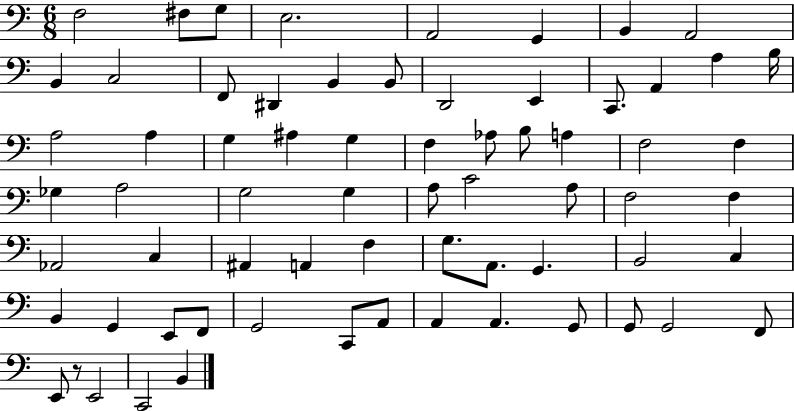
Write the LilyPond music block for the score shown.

{
  \clef bass
  \numericTimeSignature
  \time 6/8
  \key c \major
  f2 fis8 g8 | e2. | a,2 g,4 | b,4 a,2 | \break b,4 c2 | f,8 dis,4 b,4 b,8 | d,2 e,4 | c,8. a,4 a4 b16 | \break a2 a4 | g4 ais4 g4 | f4 aes8 b8 a4 | f2 f4 | \break ges4 a2 | g2 g4 | a8 c'2 a8 | f2 f4 | \break aes,2 c4 | ais,4 a,4 f4 | g8. a,8. g,4. | b,2 c4 | \break b,4 g,4 e,8 f,8 | g,2 c,8 a,8 | a,4 a,4. g,8 | g,8 g,2 f,8 | \break e,8 r8 e,2 | c,2 b,4 | \bar "|."
}